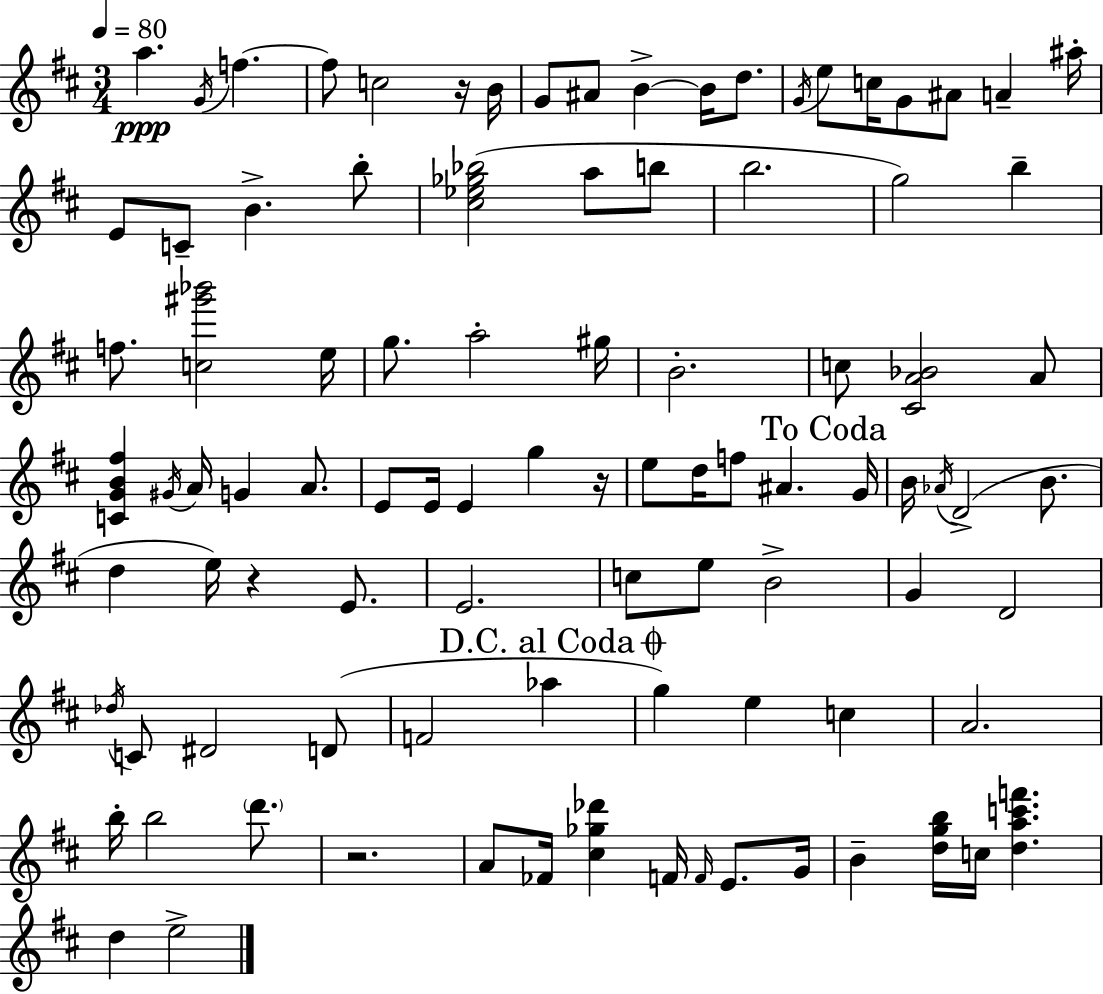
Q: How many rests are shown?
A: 4